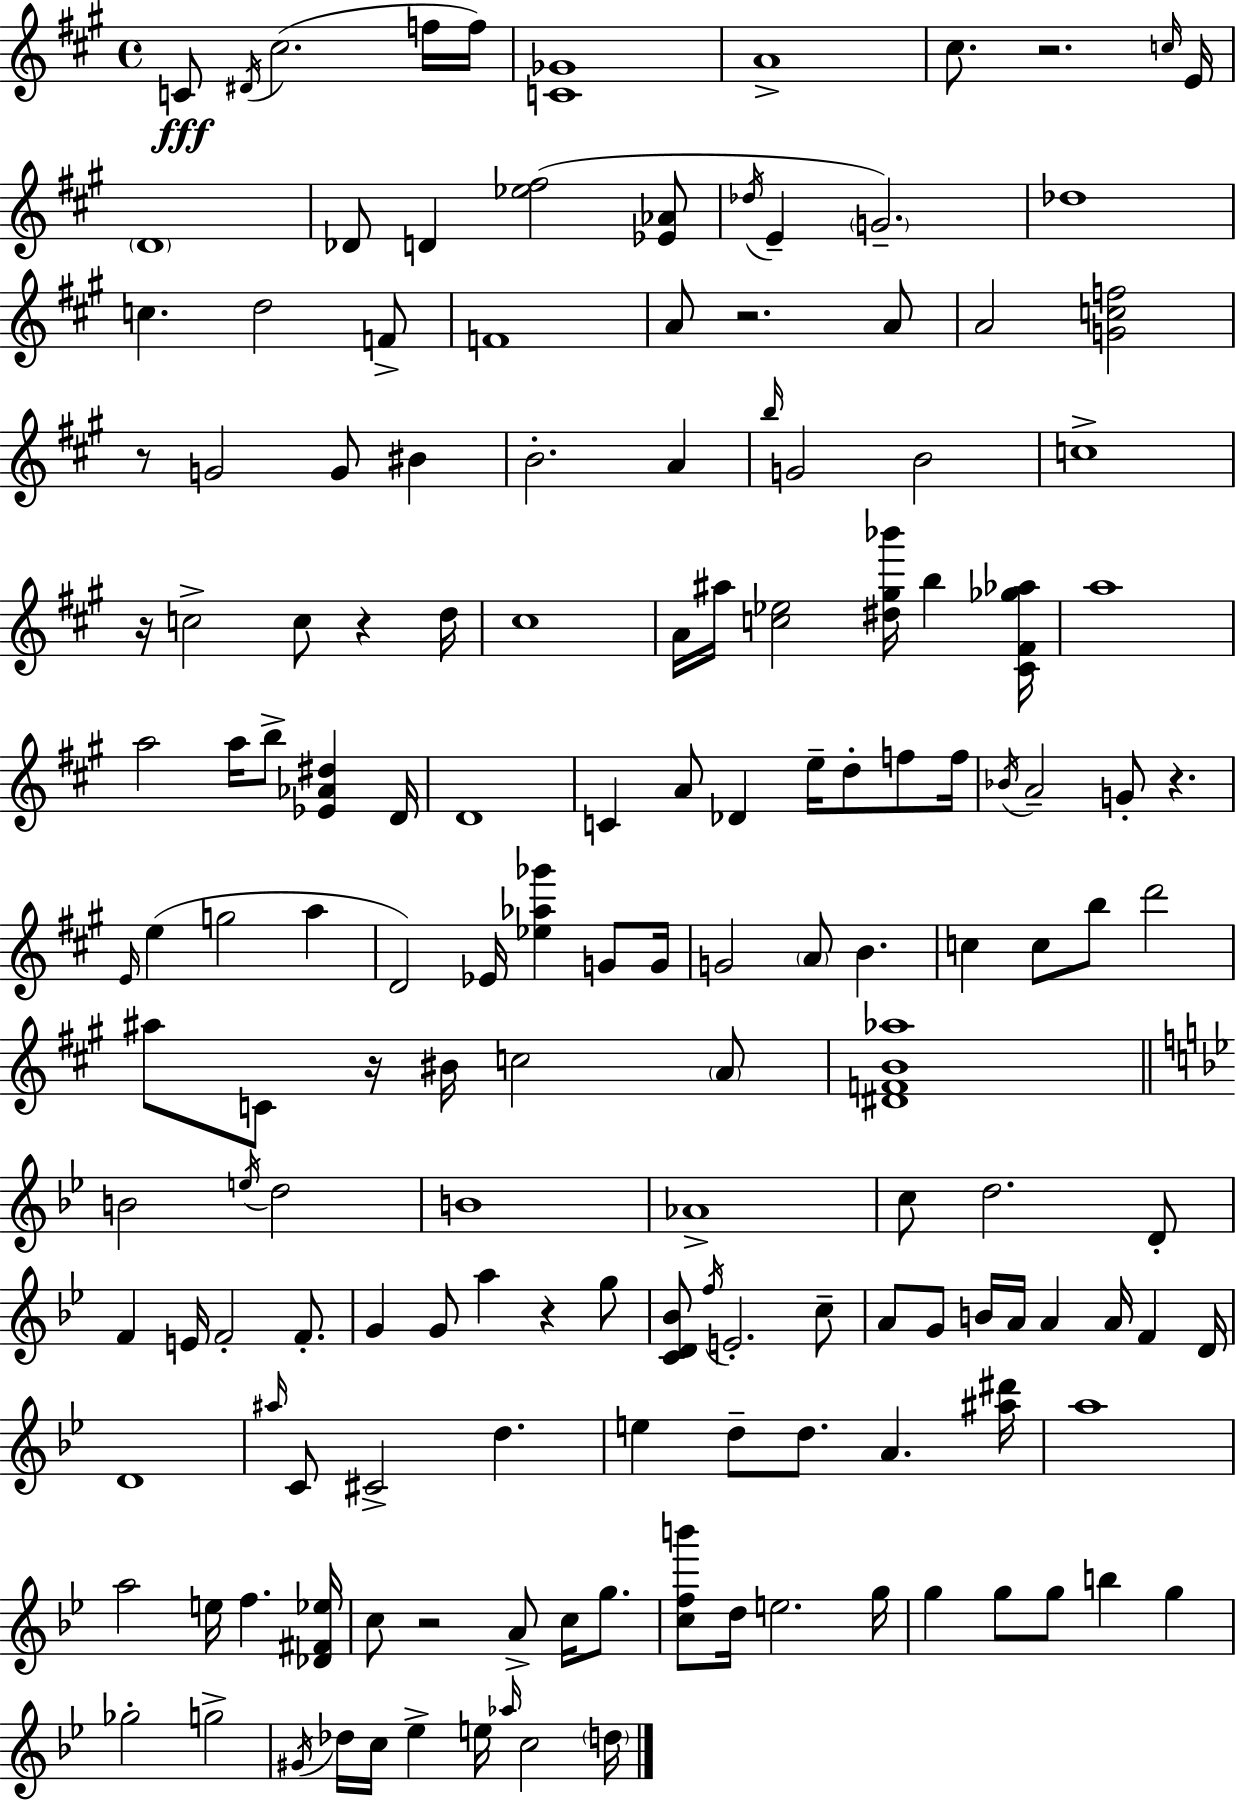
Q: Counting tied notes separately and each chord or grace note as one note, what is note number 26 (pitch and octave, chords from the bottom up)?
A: A4